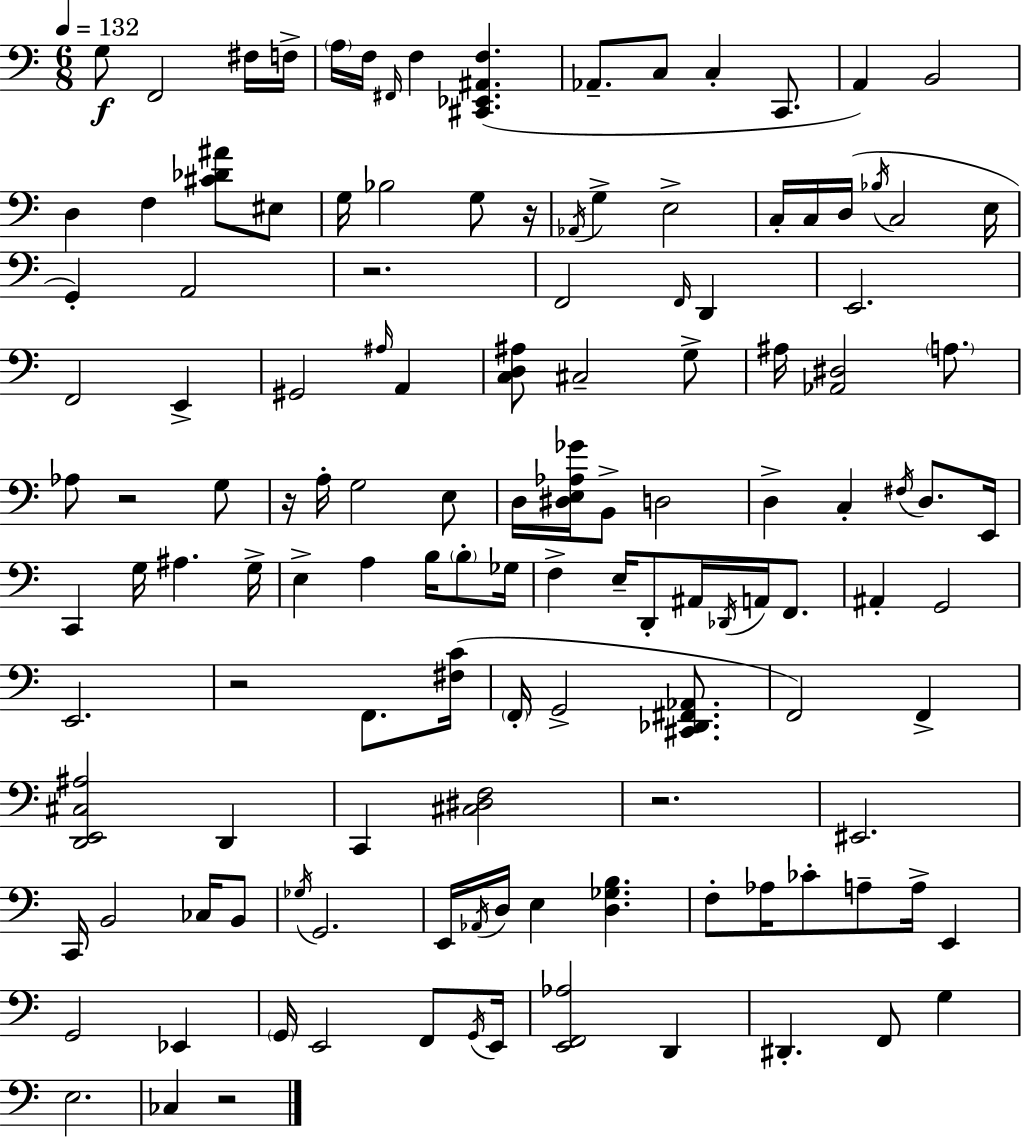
X:1
T:
M:6/8
L:1/8
Q:1/4=132
K:C clef=bass
!f!G, F,,4 ^F,/2 !accent!=F,/2 | A,/2 F,/2 {^F,,/2} =F,2 ([^C,,_E,,^A,,=F,]3 | !tenuto!_A,,3/2 C, .C,2 C,,3/2 | A,,2) B,,4 |
D,2 F,2 [^C_D^A] ^E, | G,/2 _B,4 G, z/2 | {/_A,,/2} !accent!G,2 !accent!E,4 | .C,/2 C,/2 (D,/2 {/_B,/2} C,4 E,/2 |
.G,,2) A,,4 | z6 | F,,4 {F,,/2} D,,2 | E,,6 |
F,,4 !accent!E,,2 | ^G,,4 {^A,/2} =A,,2 | [C,D,^A,] !tenuto!^C,4 !accent!G, | ^A,/2 [_A,,^D,]4 =A,3/2 |
_A, z4 G, | z/2 .A,/2 G,4 E, | D,/2 [^D,E,_A,_G]/2 !accent!B,, =D,4 | !accent!D,2 .C,2 {/^F,/2} D,3/2 E,,/2 |
C,,2 G,/2 ^A,3 !accent!G,/2 | !accent!E,2 A,2 B,/2 .B, _G,/2 | !accent!F,2 !tenuto!E,/2 .D,, ^A,,/2 {/_D,,/2} =A,,/2 F,,3/2 | .^A,,2 G,,4 |
E,,6 | z4 F,,3/2 ([^F,C]/2 | .F,,/2 !accent!G,,4 [^C,,_D,,^F,,_A,,]3/2 | F,,4) !accent!F,,2 |
[D,,E,,^C,^A,]4 D,,2 | C,,2 [^C,^D,F,]4 | z6 | ^E,,6 |
C,,/2 B,,4 _C,/2 B,, | {/_G,/2} =G,,6 | E,,/2 {/_A,,/2} D,/2 E,2 [D,_G,B,]3 | .F, _A,/2 ._C !tenuto!=A, !accent!=A,/2 E,,2 |
G,,4 _E,,2 | G,,/2 E,,4 F,, {/G,,/2} E,,/2 | [E,,F,,_A,]4 D,,2 | .^D,,3 F,, G,2 |
E,6 | _C,2 z4 |]